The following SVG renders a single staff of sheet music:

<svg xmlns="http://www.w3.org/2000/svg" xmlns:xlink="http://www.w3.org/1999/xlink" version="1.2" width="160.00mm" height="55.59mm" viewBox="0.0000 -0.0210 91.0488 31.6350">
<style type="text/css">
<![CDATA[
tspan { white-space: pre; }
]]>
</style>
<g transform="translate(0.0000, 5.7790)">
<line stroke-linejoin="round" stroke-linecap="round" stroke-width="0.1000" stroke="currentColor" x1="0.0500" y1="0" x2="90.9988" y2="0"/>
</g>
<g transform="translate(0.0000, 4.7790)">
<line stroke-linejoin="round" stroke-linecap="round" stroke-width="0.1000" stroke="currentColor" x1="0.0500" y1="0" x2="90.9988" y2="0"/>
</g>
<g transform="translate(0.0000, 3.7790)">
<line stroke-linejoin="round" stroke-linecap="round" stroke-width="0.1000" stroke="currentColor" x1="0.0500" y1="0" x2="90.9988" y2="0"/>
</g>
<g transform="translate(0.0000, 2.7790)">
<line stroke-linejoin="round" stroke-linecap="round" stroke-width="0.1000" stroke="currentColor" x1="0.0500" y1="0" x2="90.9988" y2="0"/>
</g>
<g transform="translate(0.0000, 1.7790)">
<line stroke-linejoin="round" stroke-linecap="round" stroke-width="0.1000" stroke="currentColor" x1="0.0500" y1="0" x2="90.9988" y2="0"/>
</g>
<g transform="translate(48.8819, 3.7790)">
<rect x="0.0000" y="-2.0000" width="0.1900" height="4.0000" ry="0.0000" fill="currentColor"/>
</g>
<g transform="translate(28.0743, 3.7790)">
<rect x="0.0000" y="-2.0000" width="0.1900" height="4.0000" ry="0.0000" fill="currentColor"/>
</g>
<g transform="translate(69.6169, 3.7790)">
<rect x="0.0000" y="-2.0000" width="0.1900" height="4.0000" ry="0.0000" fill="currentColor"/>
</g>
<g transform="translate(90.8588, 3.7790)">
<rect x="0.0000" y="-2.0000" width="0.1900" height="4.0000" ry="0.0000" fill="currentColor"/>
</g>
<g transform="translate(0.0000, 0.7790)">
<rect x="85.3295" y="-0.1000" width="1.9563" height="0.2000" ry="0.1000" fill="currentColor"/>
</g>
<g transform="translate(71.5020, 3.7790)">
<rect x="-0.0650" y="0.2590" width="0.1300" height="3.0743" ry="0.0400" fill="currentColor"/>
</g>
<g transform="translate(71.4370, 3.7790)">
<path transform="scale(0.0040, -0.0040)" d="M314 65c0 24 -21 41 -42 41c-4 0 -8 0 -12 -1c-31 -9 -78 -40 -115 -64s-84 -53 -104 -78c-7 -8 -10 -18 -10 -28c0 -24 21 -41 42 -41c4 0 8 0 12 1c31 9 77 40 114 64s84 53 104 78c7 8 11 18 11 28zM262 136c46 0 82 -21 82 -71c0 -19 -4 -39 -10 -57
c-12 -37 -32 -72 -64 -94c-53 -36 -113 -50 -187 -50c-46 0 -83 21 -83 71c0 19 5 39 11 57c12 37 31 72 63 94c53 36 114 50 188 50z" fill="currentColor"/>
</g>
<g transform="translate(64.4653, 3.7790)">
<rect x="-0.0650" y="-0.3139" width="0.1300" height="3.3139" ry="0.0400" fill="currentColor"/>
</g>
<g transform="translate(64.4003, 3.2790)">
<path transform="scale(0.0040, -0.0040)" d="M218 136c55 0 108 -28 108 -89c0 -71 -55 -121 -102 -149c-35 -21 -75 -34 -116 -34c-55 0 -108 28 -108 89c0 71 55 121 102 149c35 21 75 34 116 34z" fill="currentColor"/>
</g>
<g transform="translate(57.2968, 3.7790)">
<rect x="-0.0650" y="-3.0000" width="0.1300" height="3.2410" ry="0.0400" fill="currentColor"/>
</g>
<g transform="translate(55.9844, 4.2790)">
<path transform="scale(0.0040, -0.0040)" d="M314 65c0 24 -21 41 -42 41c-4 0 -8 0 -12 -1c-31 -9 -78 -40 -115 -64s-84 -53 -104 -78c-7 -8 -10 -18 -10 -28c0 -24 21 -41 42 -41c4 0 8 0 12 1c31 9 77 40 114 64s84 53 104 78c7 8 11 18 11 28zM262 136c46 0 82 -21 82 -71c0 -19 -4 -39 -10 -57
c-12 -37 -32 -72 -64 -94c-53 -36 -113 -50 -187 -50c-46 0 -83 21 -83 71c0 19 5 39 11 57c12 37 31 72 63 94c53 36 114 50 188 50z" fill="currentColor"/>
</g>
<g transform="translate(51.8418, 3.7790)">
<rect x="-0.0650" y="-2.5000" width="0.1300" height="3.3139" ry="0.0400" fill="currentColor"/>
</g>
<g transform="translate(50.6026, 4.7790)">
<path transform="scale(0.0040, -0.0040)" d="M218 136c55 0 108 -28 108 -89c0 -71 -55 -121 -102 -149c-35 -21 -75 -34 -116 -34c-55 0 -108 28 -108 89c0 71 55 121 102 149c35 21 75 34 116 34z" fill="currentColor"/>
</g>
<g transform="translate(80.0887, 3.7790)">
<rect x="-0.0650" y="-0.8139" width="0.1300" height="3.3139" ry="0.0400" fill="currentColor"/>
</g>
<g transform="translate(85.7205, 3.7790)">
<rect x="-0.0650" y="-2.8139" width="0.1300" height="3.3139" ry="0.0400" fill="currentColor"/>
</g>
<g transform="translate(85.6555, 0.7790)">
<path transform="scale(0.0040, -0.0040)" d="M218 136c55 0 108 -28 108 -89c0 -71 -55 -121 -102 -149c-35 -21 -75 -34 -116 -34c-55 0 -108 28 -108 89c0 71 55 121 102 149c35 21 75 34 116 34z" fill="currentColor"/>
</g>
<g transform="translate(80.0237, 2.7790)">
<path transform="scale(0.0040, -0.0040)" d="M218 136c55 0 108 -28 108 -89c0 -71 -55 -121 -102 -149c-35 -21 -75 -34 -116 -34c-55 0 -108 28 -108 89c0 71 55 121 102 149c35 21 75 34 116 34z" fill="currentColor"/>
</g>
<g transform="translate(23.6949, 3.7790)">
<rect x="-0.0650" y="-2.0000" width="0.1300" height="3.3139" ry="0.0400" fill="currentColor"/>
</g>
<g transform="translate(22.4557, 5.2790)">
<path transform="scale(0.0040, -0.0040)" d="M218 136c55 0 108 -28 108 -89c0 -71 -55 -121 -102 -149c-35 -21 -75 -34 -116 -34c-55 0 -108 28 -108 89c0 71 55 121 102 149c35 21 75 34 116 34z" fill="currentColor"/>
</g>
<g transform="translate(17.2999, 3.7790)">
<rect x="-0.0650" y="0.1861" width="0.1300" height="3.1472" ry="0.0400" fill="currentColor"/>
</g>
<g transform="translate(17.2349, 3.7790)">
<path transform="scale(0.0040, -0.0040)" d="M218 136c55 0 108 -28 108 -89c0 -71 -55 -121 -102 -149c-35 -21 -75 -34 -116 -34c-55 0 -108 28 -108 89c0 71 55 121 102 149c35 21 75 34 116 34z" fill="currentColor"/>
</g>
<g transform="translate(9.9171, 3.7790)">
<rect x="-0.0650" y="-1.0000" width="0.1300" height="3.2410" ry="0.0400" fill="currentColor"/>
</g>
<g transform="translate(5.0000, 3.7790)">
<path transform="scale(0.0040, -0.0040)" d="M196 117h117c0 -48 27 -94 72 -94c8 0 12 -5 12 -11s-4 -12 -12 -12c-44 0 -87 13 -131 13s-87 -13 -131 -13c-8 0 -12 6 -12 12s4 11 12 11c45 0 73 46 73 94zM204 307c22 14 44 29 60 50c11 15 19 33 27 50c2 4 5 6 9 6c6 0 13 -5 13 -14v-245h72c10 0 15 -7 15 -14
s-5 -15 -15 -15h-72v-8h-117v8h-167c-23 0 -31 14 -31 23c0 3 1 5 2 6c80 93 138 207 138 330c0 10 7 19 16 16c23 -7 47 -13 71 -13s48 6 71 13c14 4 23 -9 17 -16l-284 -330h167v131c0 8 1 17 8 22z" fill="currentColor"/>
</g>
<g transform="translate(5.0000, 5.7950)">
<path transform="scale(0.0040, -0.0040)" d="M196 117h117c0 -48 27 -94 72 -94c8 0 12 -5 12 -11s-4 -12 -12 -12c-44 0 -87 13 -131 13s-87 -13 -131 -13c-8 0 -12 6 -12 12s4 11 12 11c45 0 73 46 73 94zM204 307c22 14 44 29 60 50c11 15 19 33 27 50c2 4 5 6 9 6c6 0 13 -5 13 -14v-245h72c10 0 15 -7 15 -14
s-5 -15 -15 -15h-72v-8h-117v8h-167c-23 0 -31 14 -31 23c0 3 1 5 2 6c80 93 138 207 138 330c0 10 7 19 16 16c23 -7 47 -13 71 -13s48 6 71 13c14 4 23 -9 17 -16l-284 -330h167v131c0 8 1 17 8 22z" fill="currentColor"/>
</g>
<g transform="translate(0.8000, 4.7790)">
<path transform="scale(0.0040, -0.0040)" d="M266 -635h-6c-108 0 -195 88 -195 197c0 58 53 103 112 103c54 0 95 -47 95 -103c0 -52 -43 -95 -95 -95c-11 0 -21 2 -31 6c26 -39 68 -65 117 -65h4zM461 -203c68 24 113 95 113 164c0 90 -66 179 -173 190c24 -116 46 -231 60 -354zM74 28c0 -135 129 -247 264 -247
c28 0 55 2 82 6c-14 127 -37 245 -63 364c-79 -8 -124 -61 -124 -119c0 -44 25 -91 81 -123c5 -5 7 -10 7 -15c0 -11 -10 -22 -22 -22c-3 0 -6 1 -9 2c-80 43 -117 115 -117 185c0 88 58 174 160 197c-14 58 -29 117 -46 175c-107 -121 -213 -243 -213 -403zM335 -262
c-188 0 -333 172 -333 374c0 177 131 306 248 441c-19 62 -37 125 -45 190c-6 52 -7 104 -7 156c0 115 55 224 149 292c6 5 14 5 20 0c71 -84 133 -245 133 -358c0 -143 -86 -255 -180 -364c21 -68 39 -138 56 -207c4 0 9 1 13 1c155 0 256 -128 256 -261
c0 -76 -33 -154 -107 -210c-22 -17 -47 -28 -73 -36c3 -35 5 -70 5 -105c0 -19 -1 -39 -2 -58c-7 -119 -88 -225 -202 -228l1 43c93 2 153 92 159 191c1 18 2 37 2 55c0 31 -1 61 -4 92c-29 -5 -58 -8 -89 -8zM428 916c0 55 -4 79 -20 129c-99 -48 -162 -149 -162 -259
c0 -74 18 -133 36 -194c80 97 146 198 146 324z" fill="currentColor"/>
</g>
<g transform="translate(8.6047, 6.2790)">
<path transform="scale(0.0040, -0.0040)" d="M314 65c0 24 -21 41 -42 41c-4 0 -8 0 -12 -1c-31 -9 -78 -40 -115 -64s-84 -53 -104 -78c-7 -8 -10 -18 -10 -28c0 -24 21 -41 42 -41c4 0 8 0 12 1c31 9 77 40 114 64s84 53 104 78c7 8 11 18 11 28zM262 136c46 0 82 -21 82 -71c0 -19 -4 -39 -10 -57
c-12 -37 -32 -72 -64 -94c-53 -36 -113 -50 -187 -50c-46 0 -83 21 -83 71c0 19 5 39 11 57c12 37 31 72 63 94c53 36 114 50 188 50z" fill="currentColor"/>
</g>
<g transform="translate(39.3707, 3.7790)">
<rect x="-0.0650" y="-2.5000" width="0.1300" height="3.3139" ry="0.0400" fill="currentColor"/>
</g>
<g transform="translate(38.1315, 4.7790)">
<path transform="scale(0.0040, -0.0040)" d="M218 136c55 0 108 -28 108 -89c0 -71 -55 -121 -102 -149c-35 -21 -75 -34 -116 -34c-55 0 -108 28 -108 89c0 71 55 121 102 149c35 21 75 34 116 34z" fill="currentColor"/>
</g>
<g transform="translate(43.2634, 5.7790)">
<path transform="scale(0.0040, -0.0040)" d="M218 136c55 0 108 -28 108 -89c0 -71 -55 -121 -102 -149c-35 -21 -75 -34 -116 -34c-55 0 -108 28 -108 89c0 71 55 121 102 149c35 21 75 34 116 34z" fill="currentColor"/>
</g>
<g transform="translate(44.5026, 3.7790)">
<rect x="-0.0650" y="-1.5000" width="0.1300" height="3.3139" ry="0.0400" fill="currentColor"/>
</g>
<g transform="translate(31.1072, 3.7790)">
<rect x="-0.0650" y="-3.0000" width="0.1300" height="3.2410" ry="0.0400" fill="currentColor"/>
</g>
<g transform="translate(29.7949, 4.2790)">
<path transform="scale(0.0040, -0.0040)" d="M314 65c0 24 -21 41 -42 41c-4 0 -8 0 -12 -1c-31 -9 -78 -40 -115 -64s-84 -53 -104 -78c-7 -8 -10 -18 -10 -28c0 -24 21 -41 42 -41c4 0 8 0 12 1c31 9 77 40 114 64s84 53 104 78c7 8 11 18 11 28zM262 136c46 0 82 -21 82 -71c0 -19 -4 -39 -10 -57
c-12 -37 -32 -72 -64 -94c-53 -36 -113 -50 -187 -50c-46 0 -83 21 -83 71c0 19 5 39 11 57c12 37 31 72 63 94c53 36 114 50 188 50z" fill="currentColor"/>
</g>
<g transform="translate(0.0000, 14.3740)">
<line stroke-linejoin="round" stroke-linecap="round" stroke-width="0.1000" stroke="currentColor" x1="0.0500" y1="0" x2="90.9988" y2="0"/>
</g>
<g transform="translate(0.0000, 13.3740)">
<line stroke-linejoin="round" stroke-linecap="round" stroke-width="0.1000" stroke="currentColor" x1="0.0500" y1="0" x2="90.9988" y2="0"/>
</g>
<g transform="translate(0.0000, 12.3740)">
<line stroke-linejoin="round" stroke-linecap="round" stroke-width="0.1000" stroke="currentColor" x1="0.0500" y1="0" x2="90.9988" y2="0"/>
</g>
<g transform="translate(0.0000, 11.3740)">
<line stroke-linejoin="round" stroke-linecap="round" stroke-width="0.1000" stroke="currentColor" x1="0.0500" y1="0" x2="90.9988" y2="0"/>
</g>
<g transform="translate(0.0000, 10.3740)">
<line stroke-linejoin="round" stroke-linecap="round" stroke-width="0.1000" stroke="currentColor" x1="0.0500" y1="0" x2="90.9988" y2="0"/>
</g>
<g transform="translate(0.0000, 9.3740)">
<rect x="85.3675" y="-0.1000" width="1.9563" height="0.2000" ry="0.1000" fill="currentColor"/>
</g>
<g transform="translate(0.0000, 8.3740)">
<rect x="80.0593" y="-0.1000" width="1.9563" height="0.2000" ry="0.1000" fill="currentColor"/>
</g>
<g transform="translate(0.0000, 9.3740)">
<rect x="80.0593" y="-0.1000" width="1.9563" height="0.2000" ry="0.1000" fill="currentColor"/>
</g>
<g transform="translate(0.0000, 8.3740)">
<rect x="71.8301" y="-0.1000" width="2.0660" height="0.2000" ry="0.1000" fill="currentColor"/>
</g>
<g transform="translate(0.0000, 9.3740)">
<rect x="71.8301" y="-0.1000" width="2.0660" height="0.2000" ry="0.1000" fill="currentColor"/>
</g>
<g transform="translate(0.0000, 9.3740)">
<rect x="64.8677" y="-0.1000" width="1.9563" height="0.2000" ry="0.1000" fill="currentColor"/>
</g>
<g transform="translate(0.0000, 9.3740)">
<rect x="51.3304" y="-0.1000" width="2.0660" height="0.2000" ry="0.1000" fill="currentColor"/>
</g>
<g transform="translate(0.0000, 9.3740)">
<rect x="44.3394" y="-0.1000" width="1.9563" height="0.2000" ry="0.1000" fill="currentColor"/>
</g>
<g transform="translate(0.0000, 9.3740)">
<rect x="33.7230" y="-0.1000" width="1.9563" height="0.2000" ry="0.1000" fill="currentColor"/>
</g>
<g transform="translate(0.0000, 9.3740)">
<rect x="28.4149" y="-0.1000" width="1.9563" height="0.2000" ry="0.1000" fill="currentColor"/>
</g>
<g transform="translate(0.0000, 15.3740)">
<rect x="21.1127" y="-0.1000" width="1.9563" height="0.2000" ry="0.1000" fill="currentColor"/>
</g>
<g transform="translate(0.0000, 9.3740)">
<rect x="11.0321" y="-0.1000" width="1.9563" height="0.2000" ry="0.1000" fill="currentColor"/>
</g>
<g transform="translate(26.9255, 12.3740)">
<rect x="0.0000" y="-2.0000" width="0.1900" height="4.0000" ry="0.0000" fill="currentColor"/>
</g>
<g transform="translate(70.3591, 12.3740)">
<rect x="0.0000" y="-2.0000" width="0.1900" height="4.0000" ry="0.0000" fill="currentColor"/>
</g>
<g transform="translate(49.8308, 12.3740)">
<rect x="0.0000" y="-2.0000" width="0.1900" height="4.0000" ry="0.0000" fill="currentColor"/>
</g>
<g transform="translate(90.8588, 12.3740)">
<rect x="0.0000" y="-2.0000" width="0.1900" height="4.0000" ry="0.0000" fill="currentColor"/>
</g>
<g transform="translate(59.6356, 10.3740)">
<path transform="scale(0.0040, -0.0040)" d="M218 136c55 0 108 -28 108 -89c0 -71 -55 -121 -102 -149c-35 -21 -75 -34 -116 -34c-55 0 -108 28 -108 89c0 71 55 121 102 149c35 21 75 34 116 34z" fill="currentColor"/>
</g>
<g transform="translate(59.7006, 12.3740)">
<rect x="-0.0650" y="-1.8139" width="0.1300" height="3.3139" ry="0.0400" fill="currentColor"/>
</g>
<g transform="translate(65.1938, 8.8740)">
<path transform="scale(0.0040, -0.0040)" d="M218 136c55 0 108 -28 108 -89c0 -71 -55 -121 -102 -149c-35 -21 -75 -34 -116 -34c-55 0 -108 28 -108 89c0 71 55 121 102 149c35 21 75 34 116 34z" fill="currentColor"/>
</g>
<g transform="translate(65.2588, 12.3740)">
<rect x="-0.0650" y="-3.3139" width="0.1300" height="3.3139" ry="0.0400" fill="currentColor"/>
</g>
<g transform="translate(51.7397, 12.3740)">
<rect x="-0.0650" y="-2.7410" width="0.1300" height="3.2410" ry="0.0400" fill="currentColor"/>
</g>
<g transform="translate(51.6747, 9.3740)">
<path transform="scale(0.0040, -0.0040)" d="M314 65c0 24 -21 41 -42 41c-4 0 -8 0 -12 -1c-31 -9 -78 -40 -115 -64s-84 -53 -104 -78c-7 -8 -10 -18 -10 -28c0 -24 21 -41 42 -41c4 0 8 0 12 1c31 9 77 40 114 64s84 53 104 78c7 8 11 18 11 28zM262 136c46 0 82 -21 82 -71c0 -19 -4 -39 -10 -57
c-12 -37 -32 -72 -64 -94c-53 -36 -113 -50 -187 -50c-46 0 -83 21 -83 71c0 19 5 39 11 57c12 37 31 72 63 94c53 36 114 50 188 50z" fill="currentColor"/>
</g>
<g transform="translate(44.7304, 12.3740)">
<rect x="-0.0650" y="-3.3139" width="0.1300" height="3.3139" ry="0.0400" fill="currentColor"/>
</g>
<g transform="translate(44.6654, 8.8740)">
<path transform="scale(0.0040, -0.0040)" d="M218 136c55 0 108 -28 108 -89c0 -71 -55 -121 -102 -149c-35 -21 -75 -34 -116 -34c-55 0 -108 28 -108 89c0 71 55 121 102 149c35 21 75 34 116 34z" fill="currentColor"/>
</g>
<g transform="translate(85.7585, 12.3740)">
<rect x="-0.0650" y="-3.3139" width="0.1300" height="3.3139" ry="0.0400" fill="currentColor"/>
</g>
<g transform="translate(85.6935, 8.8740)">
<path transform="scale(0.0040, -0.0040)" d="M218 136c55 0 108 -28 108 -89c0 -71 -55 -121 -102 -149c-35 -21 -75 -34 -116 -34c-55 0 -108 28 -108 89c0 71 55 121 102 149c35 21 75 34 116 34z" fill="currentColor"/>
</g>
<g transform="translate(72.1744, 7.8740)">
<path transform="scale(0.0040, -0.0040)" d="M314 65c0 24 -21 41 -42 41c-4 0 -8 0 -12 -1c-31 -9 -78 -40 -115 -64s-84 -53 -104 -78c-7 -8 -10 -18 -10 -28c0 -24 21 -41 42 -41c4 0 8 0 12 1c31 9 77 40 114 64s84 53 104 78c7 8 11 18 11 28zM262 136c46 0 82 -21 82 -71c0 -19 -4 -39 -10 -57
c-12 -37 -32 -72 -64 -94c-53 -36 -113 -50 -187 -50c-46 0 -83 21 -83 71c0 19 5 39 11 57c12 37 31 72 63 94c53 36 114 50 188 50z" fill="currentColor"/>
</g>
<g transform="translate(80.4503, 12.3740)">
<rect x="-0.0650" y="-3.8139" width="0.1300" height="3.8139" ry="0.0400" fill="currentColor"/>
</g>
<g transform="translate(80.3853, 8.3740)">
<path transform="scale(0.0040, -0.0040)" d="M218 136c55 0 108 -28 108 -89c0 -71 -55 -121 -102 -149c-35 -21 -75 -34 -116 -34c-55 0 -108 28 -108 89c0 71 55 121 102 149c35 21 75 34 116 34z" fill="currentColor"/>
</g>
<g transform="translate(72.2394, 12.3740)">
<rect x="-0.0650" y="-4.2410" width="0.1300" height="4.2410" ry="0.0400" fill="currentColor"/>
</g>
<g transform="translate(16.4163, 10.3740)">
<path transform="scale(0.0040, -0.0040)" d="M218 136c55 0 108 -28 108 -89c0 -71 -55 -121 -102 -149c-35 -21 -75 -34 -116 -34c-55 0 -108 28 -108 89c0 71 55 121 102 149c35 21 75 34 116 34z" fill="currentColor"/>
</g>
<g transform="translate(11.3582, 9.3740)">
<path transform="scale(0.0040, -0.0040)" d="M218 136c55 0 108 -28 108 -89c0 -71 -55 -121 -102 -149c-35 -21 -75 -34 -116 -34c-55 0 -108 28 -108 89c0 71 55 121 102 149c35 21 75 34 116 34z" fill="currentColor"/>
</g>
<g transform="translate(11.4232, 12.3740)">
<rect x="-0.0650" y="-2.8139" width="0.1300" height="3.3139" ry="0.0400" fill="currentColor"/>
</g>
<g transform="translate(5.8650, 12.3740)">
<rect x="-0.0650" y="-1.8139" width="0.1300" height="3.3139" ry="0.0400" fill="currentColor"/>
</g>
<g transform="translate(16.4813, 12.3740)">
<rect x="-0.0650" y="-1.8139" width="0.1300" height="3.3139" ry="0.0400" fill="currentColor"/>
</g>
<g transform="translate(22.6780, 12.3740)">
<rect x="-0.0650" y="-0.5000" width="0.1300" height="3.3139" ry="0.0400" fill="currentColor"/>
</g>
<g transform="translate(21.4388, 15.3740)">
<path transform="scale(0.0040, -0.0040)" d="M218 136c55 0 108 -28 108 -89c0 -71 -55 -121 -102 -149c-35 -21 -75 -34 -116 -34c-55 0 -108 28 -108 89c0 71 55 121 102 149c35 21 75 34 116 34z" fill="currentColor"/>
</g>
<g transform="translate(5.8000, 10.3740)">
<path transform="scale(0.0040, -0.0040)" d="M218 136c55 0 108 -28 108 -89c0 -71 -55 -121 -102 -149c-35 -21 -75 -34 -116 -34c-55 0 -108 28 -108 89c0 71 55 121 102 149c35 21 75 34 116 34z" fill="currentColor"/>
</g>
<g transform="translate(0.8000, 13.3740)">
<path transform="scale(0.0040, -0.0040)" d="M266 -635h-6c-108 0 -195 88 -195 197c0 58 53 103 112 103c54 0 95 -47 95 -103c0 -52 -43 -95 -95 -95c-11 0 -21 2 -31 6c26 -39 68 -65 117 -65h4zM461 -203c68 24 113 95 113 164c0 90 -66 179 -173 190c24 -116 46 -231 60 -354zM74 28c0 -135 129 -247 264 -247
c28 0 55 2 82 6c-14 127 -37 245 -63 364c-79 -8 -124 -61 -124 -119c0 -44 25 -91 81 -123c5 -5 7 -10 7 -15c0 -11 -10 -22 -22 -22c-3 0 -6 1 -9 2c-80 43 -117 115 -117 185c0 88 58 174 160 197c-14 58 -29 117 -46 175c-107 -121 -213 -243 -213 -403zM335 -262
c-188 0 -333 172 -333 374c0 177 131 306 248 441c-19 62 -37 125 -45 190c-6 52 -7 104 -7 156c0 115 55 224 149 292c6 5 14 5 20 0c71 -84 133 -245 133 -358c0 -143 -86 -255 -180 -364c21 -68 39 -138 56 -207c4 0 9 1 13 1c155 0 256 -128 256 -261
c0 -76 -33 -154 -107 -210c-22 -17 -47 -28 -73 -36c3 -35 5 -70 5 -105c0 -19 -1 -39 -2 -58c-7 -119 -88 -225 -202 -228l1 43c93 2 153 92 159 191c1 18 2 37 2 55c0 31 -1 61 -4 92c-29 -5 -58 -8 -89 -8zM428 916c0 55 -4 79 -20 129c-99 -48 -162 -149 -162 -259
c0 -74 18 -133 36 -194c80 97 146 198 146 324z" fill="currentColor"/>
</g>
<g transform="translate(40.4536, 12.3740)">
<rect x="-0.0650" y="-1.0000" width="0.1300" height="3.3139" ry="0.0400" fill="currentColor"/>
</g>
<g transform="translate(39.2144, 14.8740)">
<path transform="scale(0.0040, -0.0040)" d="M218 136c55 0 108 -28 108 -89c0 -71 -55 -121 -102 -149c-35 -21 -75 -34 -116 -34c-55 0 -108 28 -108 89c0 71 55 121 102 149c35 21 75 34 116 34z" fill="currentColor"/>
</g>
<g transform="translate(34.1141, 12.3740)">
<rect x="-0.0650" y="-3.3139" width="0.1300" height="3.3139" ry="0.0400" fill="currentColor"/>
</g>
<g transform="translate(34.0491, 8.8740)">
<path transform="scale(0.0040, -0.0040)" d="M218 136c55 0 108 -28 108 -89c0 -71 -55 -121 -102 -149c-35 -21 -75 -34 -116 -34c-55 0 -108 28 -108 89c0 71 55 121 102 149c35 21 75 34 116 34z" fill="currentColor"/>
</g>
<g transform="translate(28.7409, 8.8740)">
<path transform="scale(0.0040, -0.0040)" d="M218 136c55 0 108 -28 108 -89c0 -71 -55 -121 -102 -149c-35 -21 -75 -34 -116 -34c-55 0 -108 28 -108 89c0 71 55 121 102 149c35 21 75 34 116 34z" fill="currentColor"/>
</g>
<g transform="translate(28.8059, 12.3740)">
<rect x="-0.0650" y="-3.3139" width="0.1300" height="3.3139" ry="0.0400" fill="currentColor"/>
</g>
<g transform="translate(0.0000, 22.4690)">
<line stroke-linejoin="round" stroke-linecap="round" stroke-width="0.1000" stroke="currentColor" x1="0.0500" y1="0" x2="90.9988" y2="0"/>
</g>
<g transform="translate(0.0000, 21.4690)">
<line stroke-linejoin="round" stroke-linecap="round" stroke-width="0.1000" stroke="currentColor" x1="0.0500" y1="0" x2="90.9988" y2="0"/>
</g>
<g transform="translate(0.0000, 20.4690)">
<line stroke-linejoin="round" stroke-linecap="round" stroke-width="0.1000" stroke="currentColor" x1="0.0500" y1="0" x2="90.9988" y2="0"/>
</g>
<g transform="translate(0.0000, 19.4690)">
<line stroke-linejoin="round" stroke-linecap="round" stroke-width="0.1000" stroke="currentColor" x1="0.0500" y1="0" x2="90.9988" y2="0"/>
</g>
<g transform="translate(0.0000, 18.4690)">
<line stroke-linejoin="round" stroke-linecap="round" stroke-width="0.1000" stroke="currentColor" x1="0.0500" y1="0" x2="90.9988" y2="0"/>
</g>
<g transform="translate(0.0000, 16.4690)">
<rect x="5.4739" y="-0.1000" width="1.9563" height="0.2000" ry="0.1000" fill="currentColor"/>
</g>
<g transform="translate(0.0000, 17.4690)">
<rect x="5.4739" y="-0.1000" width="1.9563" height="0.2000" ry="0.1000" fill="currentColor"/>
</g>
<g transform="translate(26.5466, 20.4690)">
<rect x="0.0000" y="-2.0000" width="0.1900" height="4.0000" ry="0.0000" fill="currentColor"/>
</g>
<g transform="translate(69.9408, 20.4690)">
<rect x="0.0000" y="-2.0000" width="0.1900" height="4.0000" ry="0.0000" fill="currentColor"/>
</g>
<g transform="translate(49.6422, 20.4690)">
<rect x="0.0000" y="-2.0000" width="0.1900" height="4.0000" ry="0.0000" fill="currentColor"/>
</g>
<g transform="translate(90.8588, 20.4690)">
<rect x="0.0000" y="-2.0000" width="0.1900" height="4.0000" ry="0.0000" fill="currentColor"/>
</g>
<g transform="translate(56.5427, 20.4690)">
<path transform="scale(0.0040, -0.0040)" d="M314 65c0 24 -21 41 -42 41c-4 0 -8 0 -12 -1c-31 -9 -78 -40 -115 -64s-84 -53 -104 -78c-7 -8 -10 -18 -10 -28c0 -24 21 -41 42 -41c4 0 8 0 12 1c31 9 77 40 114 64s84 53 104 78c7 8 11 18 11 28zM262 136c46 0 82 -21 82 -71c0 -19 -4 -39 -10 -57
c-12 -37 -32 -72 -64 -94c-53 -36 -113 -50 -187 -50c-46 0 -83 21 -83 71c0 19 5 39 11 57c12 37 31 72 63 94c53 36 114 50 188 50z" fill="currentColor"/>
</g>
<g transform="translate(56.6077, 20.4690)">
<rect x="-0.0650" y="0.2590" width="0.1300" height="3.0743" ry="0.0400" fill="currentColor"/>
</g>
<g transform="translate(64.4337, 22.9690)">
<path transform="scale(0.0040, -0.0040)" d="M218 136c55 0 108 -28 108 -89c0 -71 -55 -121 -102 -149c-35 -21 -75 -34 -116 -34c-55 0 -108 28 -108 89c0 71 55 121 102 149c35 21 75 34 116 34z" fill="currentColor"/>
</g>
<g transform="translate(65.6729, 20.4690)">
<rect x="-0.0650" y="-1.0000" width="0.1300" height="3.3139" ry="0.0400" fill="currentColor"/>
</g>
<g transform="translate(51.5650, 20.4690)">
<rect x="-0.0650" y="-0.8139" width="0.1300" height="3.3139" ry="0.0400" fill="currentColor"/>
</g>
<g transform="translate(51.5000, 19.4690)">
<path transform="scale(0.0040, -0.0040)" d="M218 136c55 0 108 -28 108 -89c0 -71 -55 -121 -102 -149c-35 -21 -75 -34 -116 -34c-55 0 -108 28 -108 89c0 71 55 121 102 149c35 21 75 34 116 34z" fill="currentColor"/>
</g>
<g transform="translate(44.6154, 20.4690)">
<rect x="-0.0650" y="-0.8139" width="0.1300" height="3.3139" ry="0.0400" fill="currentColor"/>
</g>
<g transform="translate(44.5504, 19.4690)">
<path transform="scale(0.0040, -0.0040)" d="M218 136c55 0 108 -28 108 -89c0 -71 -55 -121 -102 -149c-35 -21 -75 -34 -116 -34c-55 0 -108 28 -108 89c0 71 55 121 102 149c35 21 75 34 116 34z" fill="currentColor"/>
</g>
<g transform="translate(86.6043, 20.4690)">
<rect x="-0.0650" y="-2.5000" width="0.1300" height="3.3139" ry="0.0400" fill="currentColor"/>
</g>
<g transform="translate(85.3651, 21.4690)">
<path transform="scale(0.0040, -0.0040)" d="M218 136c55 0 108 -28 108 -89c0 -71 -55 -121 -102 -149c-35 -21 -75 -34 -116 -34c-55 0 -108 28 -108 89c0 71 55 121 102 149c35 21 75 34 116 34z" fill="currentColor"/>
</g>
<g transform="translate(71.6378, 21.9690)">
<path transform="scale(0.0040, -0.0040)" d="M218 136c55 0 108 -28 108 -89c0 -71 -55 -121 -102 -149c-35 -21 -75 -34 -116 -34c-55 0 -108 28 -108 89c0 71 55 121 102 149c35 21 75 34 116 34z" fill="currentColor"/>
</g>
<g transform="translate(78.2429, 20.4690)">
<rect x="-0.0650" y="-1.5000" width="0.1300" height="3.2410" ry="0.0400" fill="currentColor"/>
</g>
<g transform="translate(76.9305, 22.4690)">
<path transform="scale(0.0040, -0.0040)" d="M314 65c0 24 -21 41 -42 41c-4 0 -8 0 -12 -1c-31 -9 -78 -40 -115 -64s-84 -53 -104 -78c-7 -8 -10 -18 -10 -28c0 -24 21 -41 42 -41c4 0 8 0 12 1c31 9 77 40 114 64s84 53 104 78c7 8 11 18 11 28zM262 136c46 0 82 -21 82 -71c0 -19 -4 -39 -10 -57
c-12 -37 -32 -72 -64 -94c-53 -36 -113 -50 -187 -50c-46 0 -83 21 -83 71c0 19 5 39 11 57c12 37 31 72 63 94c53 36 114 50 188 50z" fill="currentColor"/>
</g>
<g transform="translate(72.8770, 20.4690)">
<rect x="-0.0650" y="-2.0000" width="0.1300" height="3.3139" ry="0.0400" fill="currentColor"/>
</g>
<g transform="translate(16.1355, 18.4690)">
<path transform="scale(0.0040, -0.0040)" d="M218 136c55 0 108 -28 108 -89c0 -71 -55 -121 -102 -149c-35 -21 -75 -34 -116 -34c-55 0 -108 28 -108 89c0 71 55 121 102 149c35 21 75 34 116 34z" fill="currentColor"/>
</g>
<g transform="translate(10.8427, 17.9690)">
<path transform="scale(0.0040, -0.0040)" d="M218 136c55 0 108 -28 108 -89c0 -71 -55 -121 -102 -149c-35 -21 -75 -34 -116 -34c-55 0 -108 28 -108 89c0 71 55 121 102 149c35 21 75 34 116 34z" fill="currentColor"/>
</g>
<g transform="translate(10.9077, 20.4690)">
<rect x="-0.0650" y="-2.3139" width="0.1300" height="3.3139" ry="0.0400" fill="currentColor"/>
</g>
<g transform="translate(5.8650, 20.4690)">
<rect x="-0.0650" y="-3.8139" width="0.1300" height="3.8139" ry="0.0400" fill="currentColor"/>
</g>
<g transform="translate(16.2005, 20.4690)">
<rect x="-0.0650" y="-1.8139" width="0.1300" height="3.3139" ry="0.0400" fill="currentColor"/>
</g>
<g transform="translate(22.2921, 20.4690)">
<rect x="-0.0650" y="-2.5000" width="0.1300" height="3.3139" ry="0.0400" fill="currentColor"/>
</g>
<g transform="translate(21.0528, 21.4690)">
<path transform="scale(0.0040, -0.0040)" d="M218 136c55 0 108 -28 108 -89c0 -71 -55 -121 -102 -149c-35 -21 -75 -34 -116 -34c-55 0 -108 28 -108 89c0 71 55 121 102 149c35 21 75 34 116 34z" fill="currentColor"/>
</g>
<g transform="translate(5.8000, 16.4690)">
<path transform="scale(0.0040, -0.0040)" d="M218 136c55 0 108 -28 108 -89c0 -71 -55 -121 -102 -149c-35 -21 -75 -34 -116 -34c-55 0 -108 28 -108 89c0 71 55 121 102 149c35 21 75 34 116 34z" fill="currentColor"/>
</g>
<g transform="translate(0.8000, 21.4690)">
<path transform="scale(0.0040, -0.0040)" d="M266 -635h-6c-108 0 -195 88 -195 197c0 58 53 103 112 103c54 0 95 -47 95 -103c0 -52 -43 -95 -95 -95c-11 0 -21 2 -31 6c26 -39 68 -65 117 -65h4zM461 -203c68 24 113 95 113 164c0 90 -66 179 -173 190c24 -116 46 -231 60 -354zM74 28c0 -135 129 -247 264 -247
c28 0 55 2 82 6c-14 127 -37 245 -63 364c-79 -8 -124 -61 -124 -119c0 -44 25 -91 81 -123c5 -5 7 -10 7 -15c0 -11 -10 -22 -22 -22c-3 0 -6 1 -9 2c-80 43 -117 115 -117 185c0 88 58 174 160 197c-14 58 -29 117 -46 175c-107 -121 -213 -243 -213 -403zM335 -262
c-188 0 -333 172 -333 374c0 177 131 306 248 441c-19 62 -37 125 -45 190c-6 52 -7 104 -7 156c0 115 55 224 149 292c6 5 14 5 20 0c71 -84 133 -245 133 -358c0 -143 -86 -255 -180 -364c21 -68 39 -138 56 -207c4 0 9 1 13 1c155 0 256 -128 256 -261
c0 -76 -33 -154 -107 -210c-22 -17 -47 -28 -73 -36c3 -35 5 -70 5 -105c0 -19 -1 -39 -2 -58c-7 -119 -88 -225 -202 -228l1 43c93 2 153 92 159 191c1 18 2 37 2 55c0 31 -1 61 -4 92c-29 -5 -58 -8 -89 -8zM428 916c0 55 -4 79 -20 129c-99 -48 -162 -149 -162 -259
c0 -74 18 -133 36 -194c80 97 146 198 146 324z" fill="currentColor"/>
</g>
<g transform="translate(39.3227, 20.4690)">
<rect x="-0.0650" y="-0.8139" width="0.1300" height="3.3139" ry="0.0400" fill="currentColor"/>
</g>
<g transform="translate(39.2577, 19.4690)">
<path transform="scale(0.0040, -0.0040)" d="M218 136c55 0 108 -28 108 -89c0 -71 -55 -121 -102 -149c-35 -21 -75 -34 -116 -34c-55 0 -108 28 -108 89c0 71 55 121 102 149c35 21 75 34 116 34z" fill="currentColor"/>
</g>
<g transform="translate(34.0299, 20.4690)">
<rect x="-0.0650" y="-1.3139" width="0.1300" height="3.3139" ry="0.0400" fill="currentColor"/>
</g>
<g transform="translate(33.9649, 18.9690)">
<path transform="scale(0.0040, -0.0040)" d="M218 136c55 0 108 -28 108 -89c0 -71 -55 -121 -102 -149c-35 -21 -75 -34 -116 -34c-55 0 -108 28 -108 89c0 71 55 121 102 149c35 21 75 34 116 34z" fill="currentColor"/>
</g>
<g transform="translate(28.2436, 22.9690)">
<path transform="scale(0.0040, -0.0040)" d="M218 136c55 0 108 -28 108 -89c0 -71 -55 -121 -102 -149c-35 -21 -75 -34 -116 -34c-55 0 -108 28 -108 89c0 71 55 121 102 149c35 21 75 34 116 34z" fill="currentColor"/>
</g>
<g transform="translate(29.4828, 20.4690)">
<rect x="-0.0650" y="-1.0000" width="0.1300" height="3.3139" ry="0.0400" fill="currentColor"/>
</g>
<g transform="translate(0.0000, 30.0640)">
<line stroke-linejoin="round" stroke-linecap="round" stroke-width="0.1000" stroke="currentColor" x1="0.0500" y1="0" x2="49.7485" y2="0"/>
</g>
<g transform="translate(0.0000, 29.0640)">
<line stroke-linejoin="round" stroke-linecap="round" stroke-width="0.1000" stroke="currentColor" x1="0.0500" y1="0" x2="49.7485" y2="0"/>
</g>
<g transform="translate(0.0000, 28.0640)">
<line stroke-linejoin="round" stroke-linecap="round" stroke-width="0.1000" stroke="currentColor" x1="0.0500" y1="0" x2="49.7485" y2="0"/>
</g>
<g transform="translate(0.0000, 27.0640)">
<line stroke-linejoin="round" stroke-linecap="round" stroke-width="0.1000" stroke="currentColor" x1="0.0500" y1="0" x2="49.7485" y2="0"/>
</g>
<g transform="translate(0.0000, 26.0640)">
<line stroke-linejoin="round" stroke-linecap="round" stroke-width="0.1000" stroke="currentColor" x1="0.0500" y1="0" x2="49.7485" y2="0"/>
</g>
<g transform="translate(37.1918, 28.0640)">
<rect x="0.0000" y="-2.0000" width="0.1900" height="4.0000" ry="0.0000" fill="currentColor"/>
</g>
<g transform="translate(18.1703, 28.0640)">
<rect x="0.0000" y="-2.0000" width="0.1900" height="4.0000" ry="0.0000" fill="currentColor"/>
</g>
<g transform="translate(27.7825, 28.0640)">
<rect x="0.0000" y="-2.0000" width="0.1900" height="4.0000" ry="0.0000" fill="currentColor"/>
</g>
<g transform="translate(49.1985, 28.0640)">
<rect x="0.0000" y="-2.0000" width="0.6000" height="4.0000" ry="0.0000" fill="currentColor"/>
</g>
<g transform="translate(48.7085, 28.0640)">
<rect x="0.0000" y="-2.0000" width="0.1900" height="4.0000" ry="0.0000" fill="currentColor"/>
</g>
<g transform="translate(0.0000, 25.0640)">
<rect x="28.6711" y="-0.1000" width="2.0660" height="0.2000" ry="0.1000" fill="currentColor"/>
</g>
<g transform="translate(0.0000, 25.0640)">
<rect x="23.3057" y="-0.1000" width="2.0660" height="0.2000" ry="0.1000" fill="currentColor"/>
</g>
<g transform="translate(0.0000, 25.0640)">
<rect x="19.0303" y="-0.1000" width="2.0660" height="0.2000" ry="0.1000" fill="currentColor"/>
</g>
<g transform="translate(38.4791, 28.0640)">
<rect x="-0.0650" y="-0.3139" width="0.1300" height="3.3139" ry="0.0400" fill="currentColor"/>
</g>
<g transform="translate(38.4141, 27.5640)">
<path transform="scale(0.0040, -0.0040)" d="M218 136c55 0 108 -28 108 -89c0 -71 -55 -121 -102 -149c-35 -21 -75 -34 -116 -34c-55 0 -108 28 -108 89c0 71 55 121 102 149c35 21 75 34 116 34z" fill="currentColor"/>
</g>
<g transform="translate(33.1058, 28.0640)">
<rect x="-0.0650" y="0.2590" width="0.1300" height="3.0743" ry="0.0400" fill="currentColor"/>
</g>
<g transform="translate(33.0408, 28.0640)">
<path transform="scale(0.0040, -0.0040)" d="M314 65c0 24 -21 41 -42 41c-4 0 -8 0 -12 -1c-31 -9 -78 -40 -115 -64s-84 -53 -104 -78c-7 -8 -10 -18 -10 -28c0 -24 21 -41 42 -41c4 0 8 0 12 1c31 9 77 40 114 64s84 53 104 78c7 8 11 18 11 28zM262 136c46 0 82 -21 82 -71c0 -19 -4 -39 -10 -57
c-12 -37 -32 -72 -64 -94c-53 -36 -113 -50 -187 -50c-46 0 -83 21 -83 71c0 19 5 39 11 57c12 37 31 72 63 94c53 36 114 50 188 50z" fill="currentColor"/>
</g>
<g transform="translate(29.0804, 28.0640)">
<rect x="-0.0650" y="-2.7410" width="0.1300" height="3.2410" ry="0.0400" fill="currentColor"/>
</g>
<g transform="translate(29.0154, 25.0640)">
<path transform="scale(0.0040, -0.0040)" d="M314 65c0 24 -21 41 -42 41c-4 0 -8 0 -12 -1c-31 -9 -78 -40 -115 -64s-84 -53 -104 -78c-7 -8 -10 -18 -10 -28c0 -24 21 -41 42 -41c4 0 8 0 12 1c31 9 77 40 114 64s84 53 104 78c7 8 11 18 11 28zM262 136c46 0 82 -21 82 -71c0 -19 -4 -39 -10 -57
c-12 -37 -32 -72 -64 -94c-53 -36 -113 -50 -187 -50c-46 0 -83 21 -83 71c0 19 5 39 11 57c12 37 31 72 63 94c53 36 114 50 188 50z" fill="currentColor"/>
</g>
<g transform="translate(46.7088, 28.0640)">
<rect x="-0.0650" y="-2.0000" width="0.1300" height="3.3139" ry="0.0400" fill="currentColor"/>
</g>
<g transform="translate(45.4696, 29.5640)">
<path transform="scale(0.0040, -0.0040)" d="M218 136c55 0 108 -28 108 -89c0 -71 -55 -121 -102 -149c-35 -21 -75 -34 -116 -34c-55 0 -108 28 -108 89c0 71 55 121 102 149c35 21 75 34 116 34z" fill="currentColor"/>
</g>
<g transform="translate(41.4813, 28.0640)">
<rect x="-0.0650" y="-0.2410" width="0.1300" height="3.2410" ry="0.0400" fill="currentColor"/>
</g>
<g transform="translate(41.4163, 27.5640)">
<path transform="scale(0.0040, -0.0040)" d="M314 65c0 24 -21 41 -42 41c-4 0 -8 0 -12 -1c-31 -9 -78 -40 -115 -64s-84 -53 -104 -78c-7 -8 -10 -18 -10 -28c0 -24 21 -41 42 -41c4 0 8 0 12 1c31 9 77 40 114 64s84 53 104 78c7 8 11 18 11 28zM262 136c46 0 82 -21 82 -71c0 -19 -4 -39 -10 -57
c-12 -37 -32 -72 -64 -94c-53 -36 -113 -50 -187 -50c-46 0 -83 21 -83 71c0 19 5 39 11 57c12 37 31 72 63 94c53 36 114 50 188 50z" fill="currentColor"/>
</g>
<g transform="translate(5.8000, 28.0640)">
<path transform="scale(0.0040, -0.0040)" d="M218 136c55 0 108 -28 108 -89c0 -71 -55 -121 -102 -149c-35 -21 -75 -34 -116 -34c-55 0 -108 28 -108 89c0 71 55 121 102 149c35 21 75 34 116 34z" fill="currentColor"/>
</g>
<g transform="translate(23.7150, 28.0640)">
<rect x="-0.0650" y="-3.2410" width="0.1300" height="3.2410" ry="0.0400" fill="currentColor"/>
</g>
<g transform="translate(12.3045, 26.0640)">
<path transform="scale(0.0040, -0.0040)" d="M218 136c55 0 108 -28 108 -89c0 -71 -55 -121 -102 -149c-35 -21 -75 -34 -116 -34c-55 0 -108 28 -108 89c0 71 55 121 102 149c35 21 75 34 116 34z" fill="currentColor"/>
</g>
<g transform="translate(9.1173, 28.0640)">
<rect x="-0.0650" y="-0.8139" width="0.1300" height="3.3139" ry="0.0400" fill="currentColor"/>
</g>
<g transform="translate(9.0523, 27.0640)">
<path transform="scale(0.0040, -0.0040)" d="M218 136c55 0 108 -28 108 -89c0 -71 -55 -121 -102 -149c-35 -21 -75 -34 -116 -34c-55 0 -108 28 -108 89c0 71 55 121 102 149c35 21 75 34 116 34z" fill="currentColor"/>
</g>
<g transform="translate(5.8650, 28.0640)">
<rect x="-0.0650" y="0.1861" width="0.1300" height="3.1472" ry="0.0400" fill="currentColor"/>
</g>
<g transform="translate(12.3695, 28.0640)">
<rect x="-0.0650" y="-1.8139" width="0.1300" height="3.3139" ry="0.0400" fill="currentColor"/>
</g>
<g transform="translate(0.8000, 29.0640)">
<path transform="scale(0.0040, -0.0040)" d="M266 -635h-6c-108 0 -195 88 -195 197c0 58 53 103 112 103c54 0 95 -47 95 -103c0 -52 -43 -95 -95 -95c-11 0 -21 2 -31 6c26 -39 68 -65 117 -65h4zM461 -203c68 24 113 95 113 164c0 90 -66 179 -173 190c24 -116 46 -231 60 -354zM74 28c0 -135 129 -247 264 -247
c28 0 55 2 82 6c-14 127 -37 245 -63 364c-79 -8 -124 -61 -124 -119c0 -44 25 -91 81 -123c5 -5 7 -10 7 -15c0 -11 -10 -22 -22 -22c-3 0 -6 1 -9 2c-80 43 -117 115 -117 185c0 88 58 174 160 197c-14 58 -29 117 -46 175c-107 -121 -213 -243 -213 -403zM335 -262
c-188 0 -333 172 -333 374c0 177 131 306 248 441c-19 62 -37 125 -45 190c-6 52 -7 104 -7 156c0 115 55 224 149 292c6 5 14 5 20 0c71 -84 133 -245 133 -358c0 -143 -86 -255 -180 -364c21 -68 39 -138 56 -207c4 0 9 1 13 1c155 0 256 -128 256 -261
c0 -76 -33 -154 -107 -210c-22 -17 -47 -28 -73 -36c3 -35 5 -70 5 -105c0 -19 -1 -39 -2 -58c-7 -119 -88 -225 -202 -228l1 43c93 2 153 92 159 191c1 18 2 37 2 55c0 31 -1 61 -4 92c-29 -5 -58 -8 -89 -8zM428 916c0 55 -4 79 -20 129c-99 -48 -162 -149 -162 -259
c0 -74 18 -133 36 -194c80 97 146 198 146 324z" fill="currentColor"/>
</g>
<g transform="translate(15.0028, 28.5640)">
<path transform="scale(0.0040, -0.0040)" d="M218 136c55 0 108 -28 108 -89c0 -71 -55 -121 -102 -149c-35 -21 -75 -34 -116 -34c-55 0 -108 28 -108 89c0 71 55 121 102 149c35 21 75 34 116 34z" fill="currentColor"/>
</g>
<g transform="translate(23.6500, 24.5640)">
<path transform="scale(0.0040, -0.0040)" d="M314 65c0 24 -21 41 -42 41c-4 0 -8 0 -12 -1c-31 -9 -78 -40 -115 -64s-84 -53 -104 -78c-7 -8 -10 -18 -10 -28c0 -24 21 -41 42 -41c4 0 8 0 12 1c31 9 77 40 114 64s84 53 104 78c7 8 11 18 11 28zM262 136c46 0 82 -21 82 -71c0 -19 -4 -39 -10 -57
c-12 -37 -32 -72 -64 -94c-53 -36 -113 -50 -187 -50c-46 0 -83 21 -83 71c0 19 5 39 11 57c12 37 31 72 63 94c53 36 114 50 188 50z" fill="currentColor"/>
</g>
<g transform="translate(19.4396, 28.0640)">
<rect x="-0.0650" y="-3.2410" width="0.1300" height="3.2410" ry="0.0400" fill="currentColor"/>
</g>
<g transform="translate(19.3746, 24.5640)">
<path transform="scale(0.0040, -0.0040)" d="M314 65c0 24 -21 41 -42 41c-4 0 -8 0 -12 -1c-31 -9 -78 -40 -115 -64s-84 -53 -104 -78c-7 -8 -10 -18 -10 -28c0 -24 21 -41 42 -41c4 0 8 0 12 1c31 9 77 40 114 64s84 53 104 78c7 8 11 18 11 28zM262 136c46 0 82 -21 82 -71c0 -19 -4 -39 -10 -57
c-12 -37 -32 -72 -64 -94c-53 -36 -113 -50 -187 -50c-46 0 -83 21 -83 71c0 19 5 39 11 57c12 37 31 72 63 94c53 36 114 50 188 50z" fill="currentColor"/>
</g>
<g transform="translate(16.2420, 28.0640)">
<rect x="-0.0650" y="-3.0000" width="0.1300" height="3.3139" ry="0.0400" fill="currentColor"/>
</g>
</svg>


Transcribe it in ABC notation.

X:1
T:
M:4/4
L:1/8
K:C
D4 B2 F2 | A4 G2 E2 | G2 A4 c2 | B4 d2 a2 |
f2 a2 f2 C2 | b2 b2 D2 b2 | a4 f2 b2 | d'4 c'2 b2 |
c'2 g2 f2 G2 | D2 e2 d2 d2 | d2 B4 D2 | F2 E4 G2 |
B2 d2 f2 A2 | b4 b4 | a4 B4 | c2 c4 F2 |]